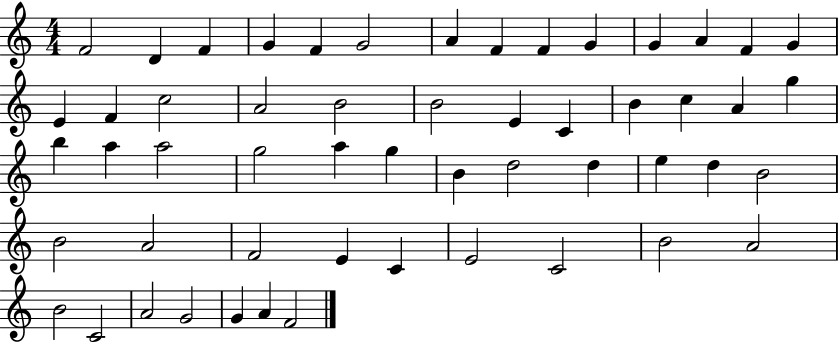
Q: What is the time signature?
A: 4/4